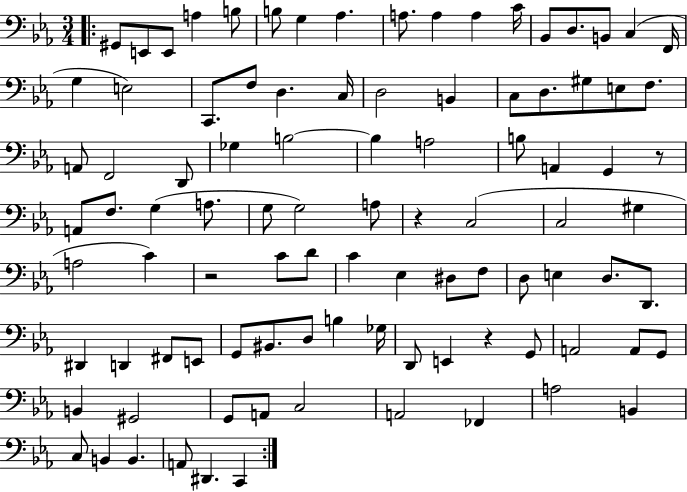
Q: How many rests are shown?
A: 4